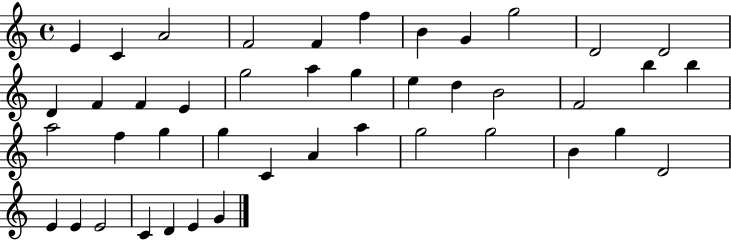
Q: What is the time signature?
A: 4/4